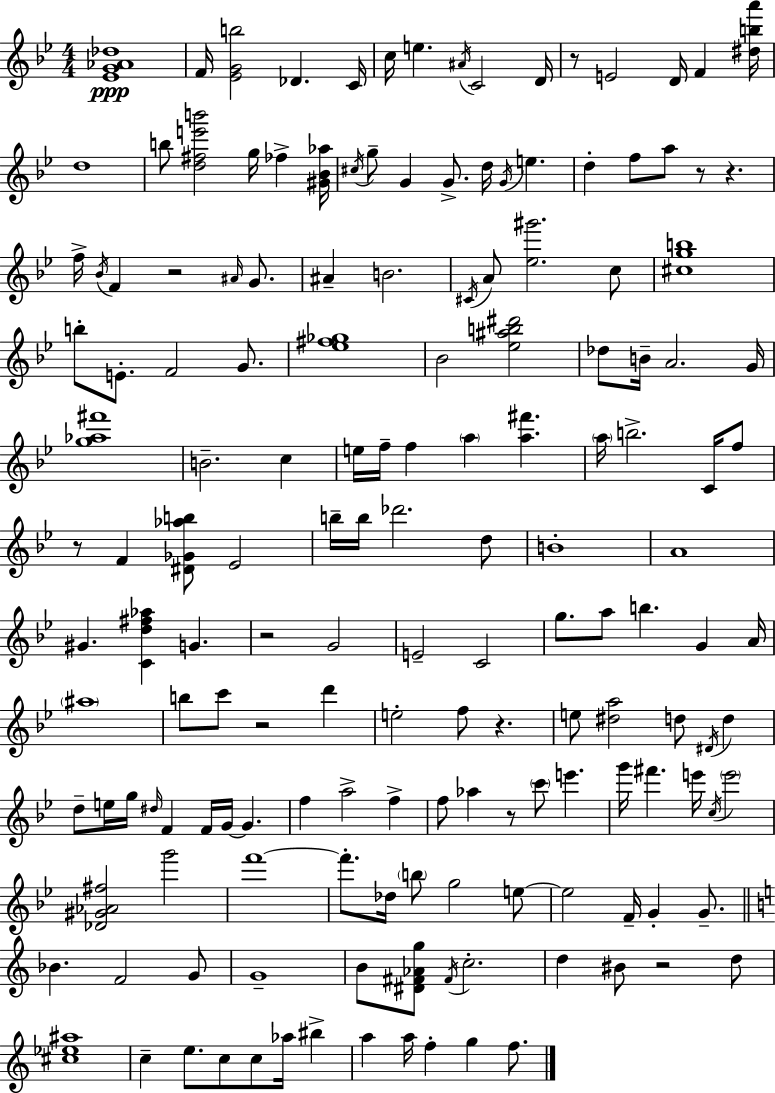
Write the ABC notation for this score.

X:1
T:
M:4/4
L:1/8
K:Gm
!ppp![EG_A_d]8 | F/2 [EG=b]4 _D3 C/2 | c/2 =e3 {/^A/2} C4 D/2 | z =E4 D/2 F2 [^d=ba']/2 |
d8 | =b [d^f=e'=b']4 g/2 !accent!_f2 [^G_B_a]/2 | {/^c/2} !tenuto!g G2 !accent!G3/2 d/2 {/G/2} =e3 | .d2 f a z z3 |
!accent!f/2 {/B/2} F2 z4 {^A/2} G3/2 | !tenuto!^A2 =B6 | {/^C/2} A [e^g']6 =c | [^cg=b]8 |
.=b .=E3/2 F4 G3/2 | [e^f_g]8 | B4 [e^a=b^d']4 | _d !tenuto!=B/2 A6 G/2 |
[g_a^f']8 | !tenuto!=B6 c2 | =e/2 !tenuto!f/2 f2 a2 [a^f']3 | a/2 !accent!=b6 C/2 f |
z F2 [^D_G_a=b] E4 | !tenuto!=b/2 =b/2 _d'6 =d | .=B8 | A8 |
^G3 [Cd^f_a]2 =G3 | z4 G4 | !tenuto!=E4 C4 | g3/2 a =b3 G2 A/2 |
^a8 | =b c' z4 d'2 | .=e4 f z3 | =e [^da]4 =d {/^D/2} =d2 |
!tenuto!d =e/2 g/2 {^d/2} F2 F/2 G/2- G3 | f2 !accent!a4 !accent!f2 | f _a2 z c' =e'3 | g'/2 ^f'3 =e'/2 {/c/2} =e'4 |
[_D^G_A^f]4 =g'4 | f'8- | .f'3/2 _d/2 =b g4 =e- | =e4 !tenuto!F/2 .G2 !tenuto!G3/2 ||
K:C
_B3 F4 G | !tenuto!G8 | B [^D^F_Ag] {/^F/2} .c6 | d2 ^B z4 d |
[^c_e^a]8 | !tenuto!c2 e3/2 c c _a/2 !accent!^b2 | a2 a/2 .f2 g2 f3/2 |]